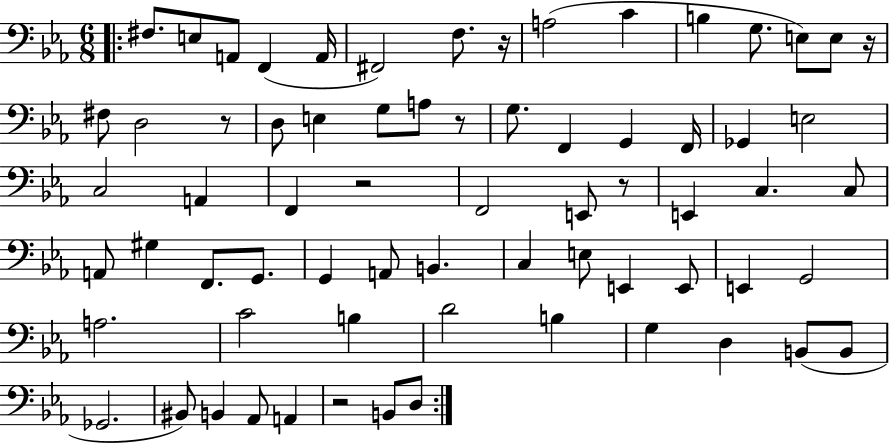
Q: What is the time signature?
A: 6/8